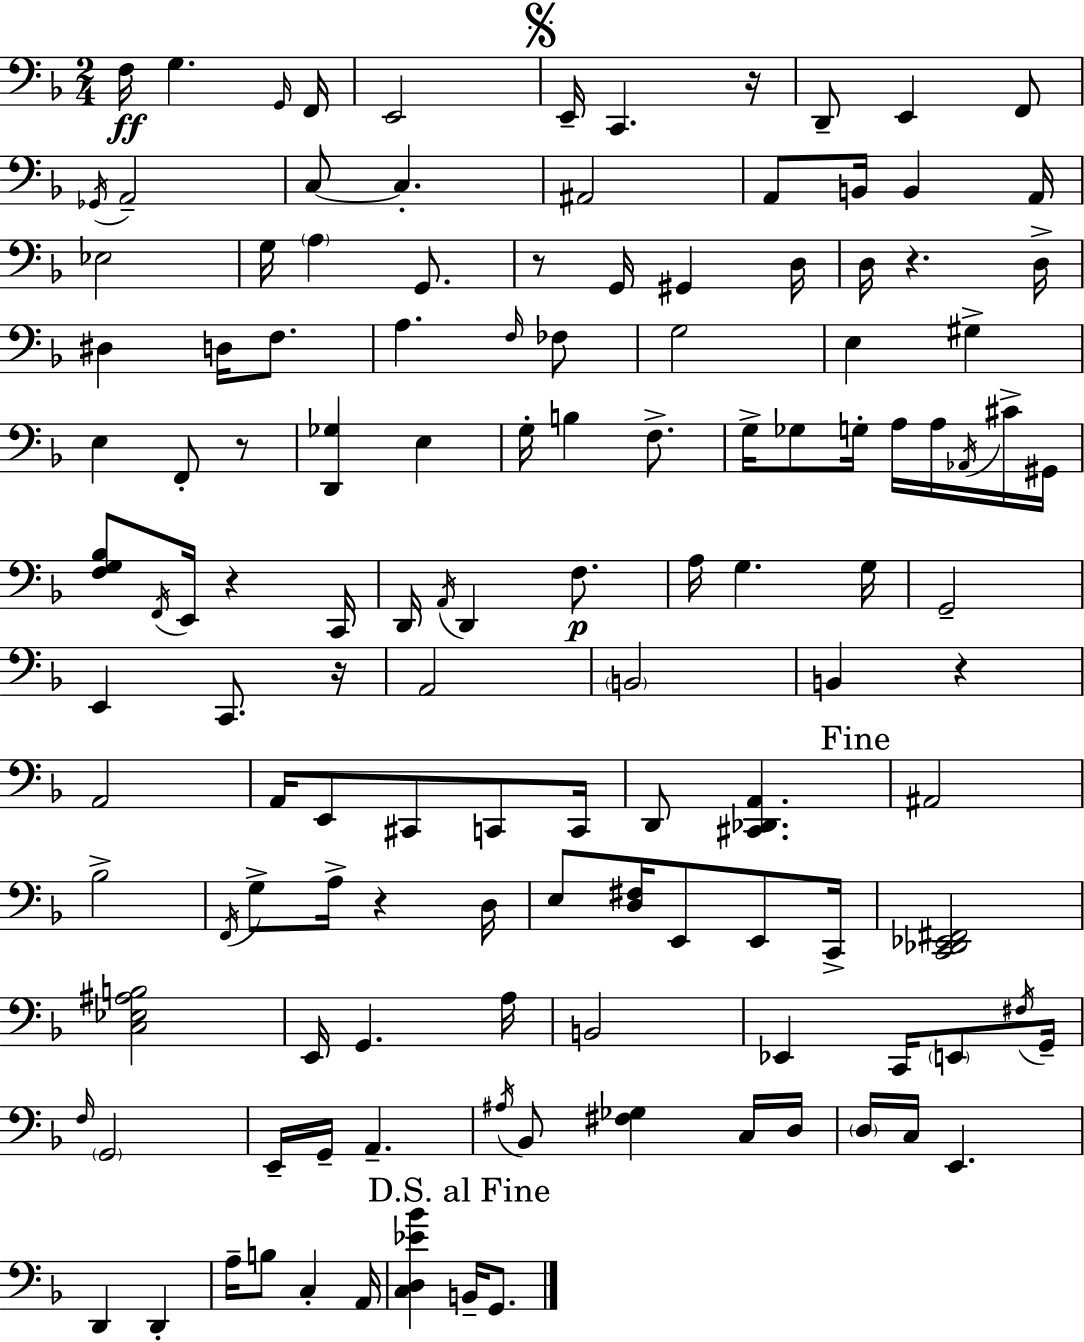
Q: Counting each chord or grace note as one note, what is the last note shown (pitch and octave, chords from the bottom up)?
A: G2